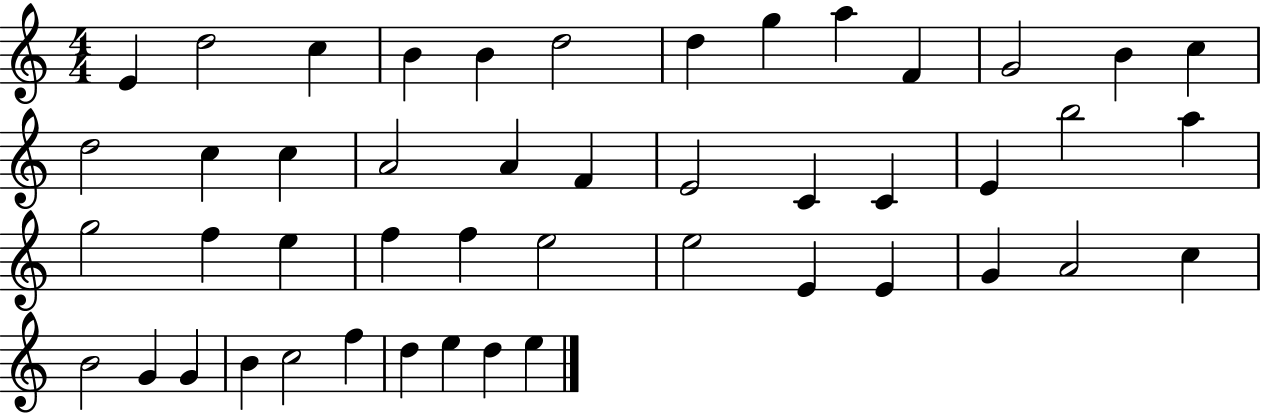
{
  \clef treble
  \numericTimeSignature
  \time 4/4
  \key c \major
  e'4 d''2 c''4 | b'4 b'4 d''2 | d''4 g''4 a''4 f'4 | g'2 b'4 c''4 | \break d''2 c''4 c''4 | a'2 a'4 f'4 | e'2 c'4 c'4 | e'4 b''2 a''4 | \break g''2 f''4 e''4 | f''4 f''4 e''2 | e''2 e'4 e'4 | g'4 a'2 c''4 | \break b'2 g'4 g'4 | b'4 c''2 f''4 | d''4 e''4 d''4 e''4 | \bar "|."
}